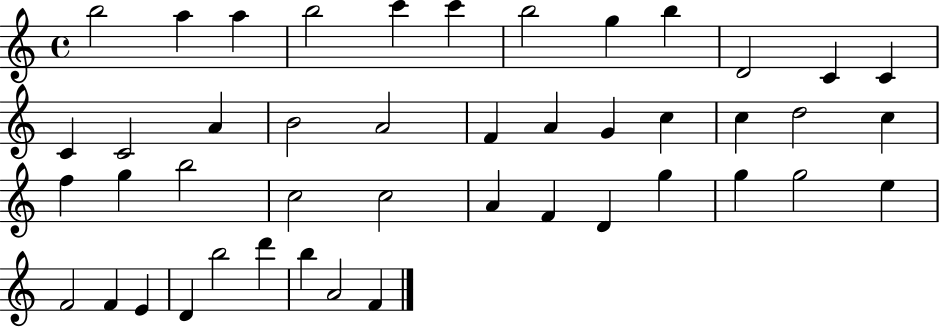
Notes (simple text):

B5/h A5/q A5/q B5/h C6/q C6/q B5/h G5/q B5/q D4/h C4/q C4/q C4/q C4/h A4/q B4/h A4/h F4/q A4/q G4/q C5/q C5/q D5/h C5/q F5/q G5/q B5/h C5/h C5/h A4/q F4/q D4/q G5/q G5/q G5/h E5/q F4/h F4/q E4/q D4/q B5/h D6/q B5/q A4/h F4/q